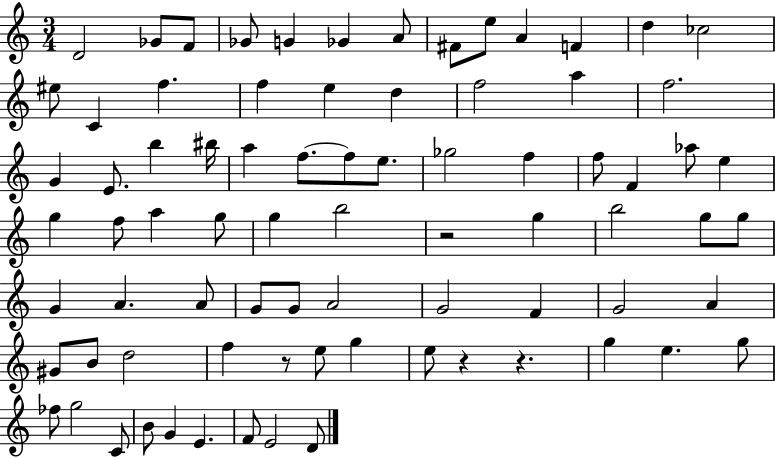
D4/h Gb4/e F4/e Gb4/e G4/q Gb4/q A4/e F#4/e E5/e A4/q F4/q D5/q Cb5/h E#5/e C4/q F5/q. F5/q E5/q D5/q F5/h A5/q F5/h. G4/q E4/e. B5/q B#5/s A5/q F5/e. F5/e E5/e. Gb5/h F5/q F5/e F4/q Ab5/e E5/q G5/q F5/e A5/q G5/e G5/q B5/h R/h G5/q B5/h G5/e G5/e G4/q A4/q. A4/e G4/e G4/e A4/h G4/h F4/q G4/h A4/q G#4/e B4/e D5/h F5/q R/e E5/e G5/q E5/e R/q R/q. G5/q E5/q. G5/e Fb5/e G5/h C4/e B4/e G4/q E4/q. F4/e E4/h D4/e